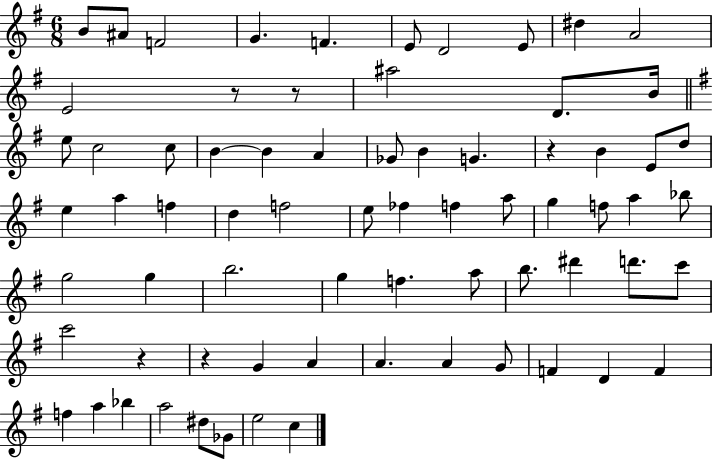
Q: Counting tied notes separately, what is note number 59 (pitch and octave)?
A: F5